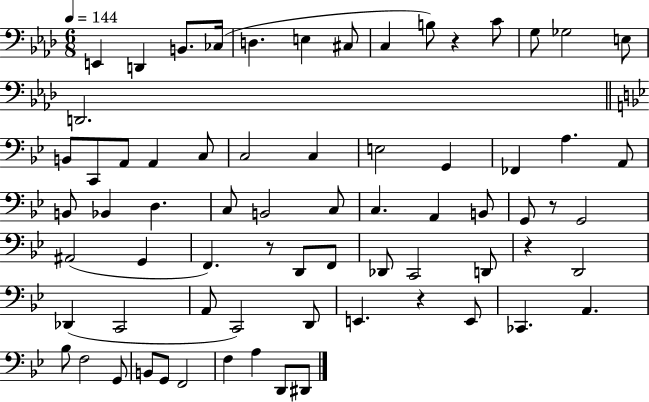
X:1
T:
M:6/8
L:1/8
Q:1/4=144
K:Ab clef=bass
=E,,2 =D,,2 =B,,3/2 (_C,/2 | =D,3 =E,2 ^C, | C,2 =B,) z2 C | G, _G,4 =E, |
=D,,6 ||
K:Gm clef=bass
=B,, C,, A,, A,,2 C, | C,4 C,2 | =E,4 G,,2 | _F,,2 A,3 A,, |
=B,, _B,,2 D,3 | C, =B,,4 C, | C,3 A,,2 =B,, | G,, z G,,4 |
(^A,,4 G,,2 | F,,3) z D,, F,, | _D,, C,,4 =D,, | z2 D,,4 |
(_D,,2 C,,4 | A,, C,,4) D,, | =E,,3 z2 =E,, | _C,,3 A,,3 |
B, F,4 G,, | =B,, G,, F,,4 | F,2 A,2 D,, ^D,, |]